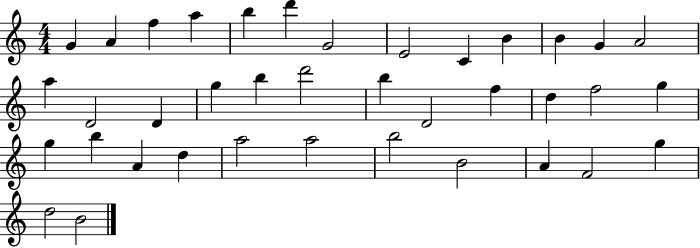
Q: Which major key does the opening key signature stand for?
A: C major